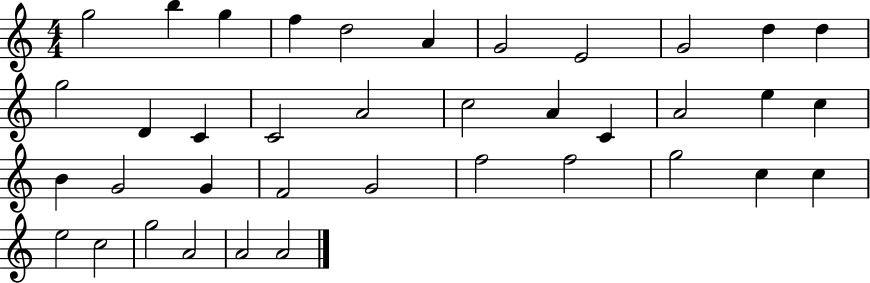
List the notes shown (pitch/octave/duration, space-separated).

G5/h B5/q G5/q F5/q D5/h A4/q G4/h E4/h G4/h D5/q D5/q G5/h D4/q C4/q C4/h A4/h C5/h A4/q C4/q A4/h E5/q C5/q B4/q G4/h G4/q F4/h G4/h F5/h F5/h G5/h C5/q C5/q E5/h C5/h G5/h A4/h A4/h A4/h